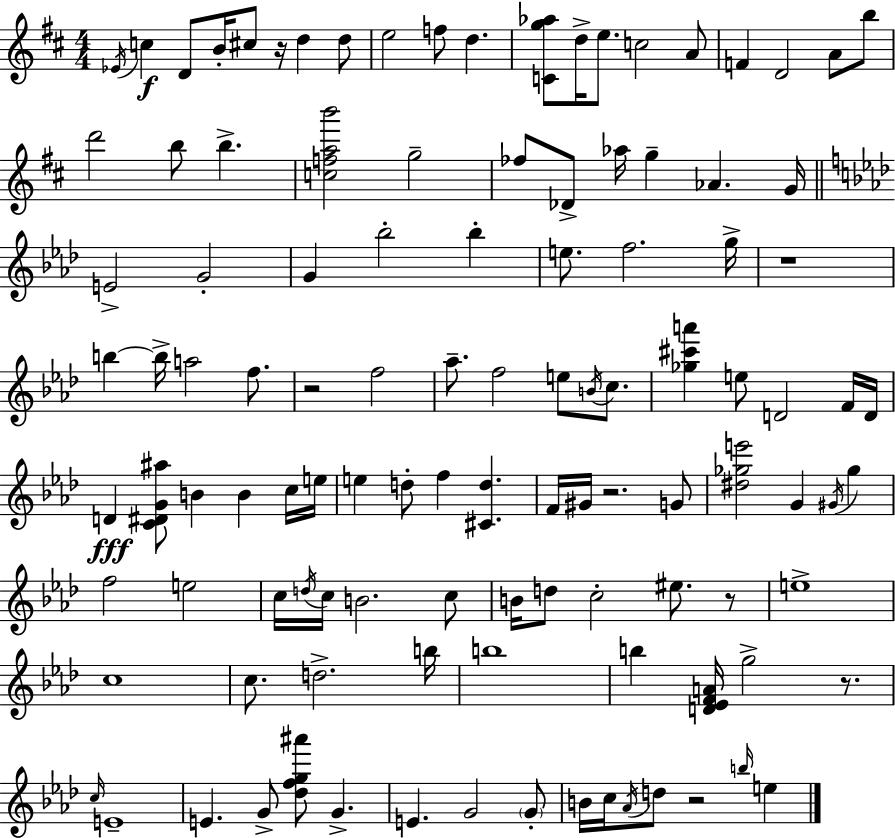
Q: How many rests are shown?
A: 7